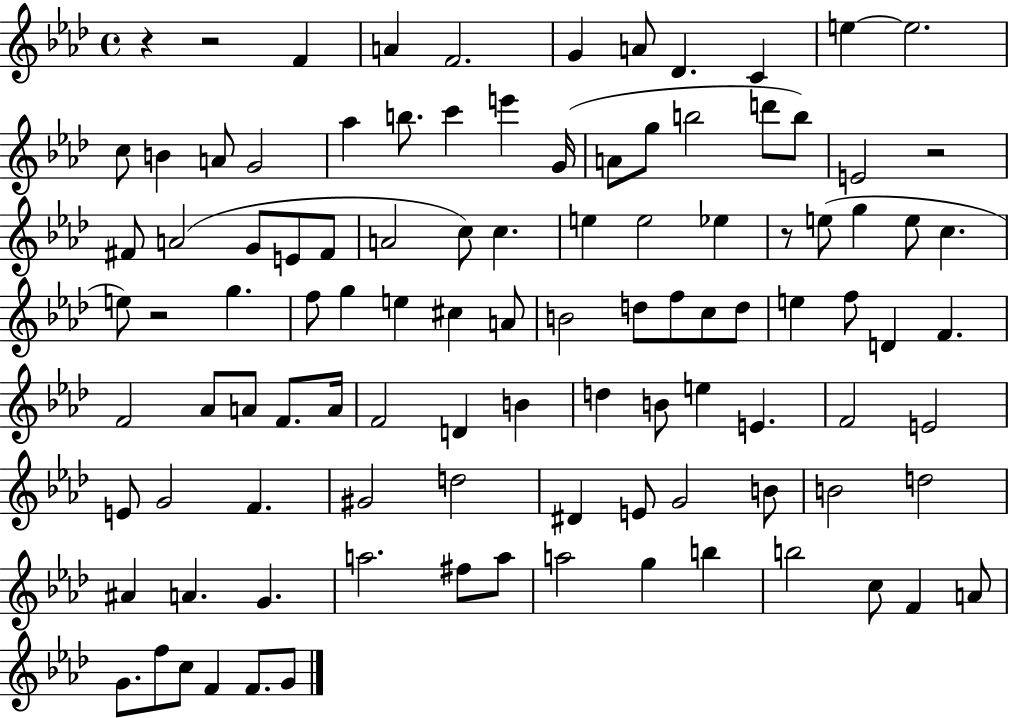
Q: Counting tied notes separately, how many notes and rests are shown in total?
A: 104